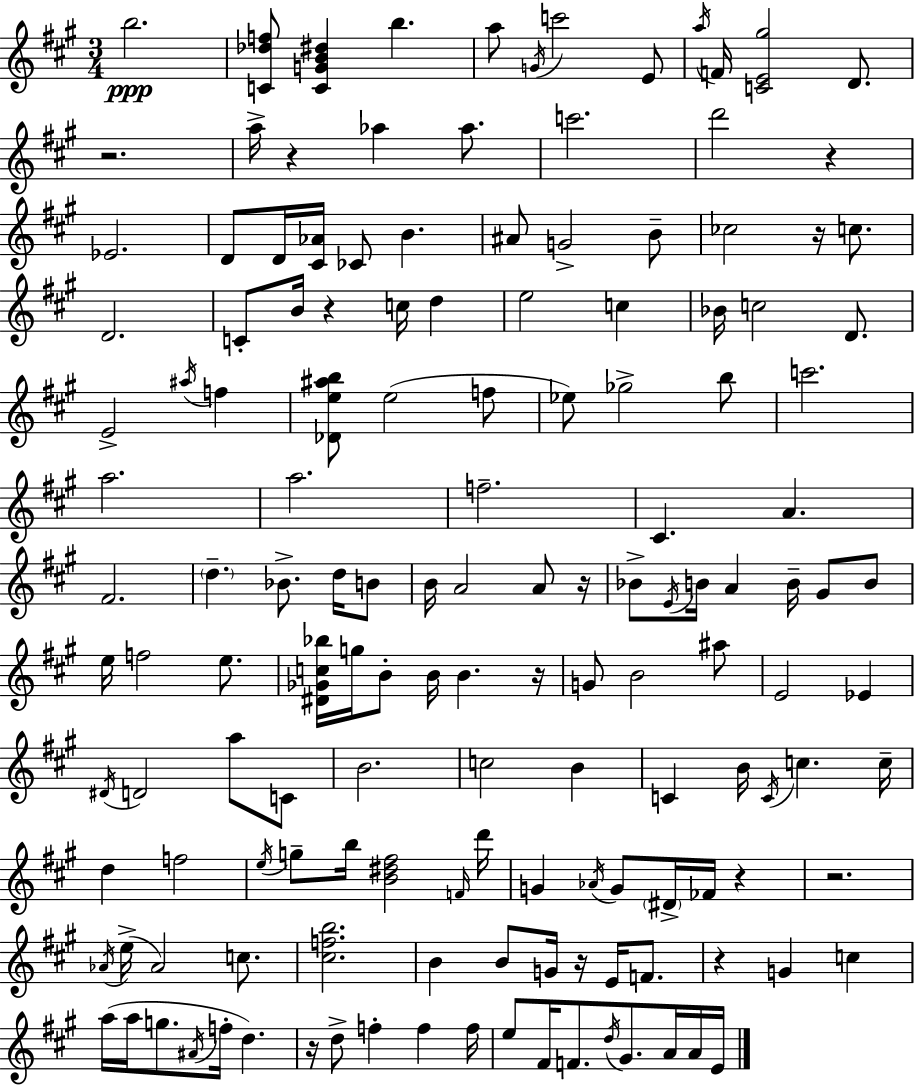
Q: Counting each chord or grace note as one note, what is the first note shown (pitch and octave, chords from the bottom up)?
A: B5